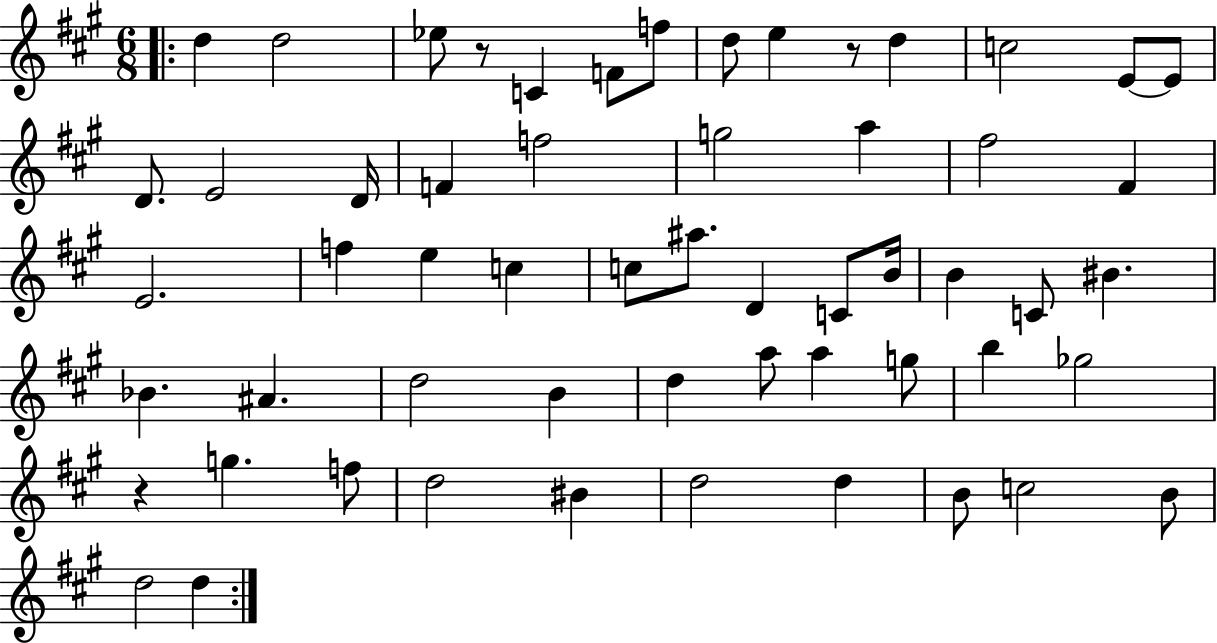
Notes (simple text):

D5/q D5/h Eb5/e R/e C4/q F4/e F5/e D5/e E5/q R/e D5/q C5/h E4/e E4/e D4/e. E4/h D4/s F4/q F5/h G5/h A5/q F#5/h F#4/q E4/h. F5/q E5/q C5/q C5/e A#5/e. D4/q C4/e B4/s B4/q C4/e B#4/q. Bb4/q. A#4/q. D5/h B4/q D5/q A5/e A5/q G5/e B5/q Gb5/h R/q G5/q. F5/e D5/h B#4/q D5/h D5/q B4/e C5/h B4/e D5/h D5/q